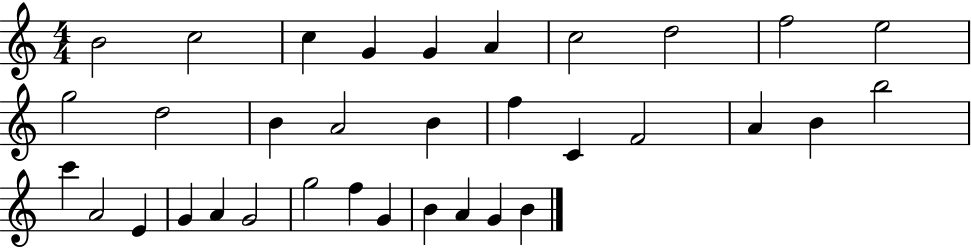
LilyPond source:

{
  \clef treble
  \numericTimeSignature
  \time 4/4
  \key c \major
  b'2 c''2 | c''4 g'4 g'4 a'4 | c''2 d''2 | f''2 e''2 | \break g''2 d''2 | b'4 a'2 b'4 | f''4 c'4 f'2 | a'4 b'4 b''2 | \break c'''4 a'2 e'4 | g'4 a'4 g'2 | g''2 f''4 g'4 | b'4 a'4 g'4 b'4 | \break \bar "|."
}